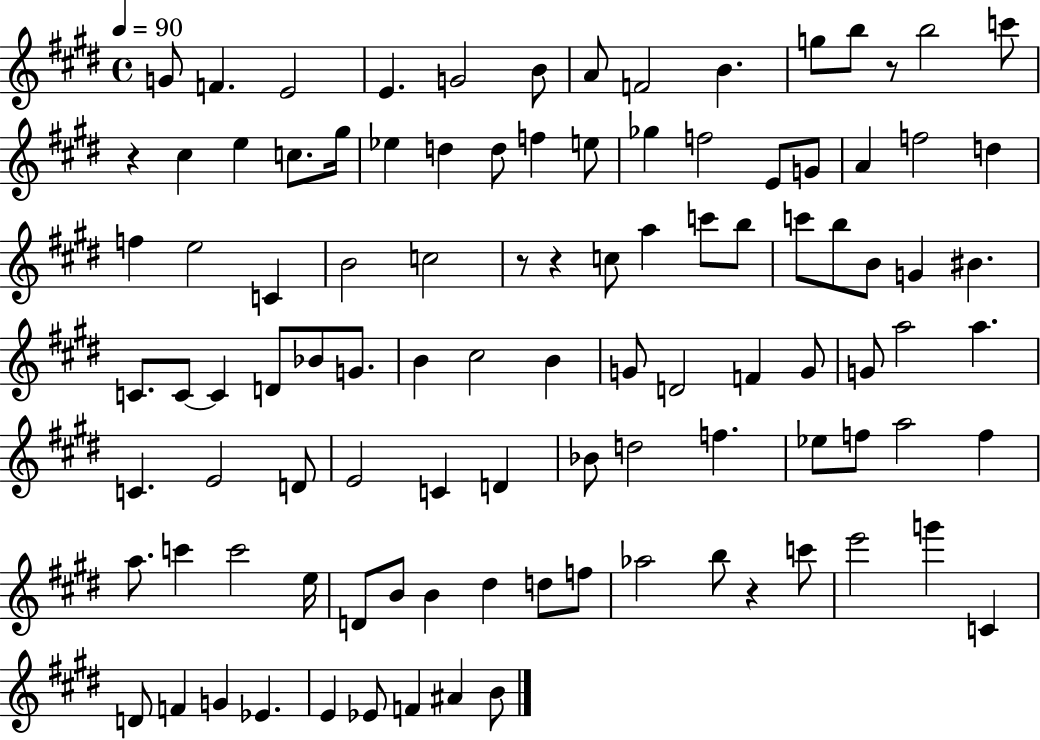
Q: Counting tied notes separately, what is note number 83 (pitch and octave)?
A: Ab5